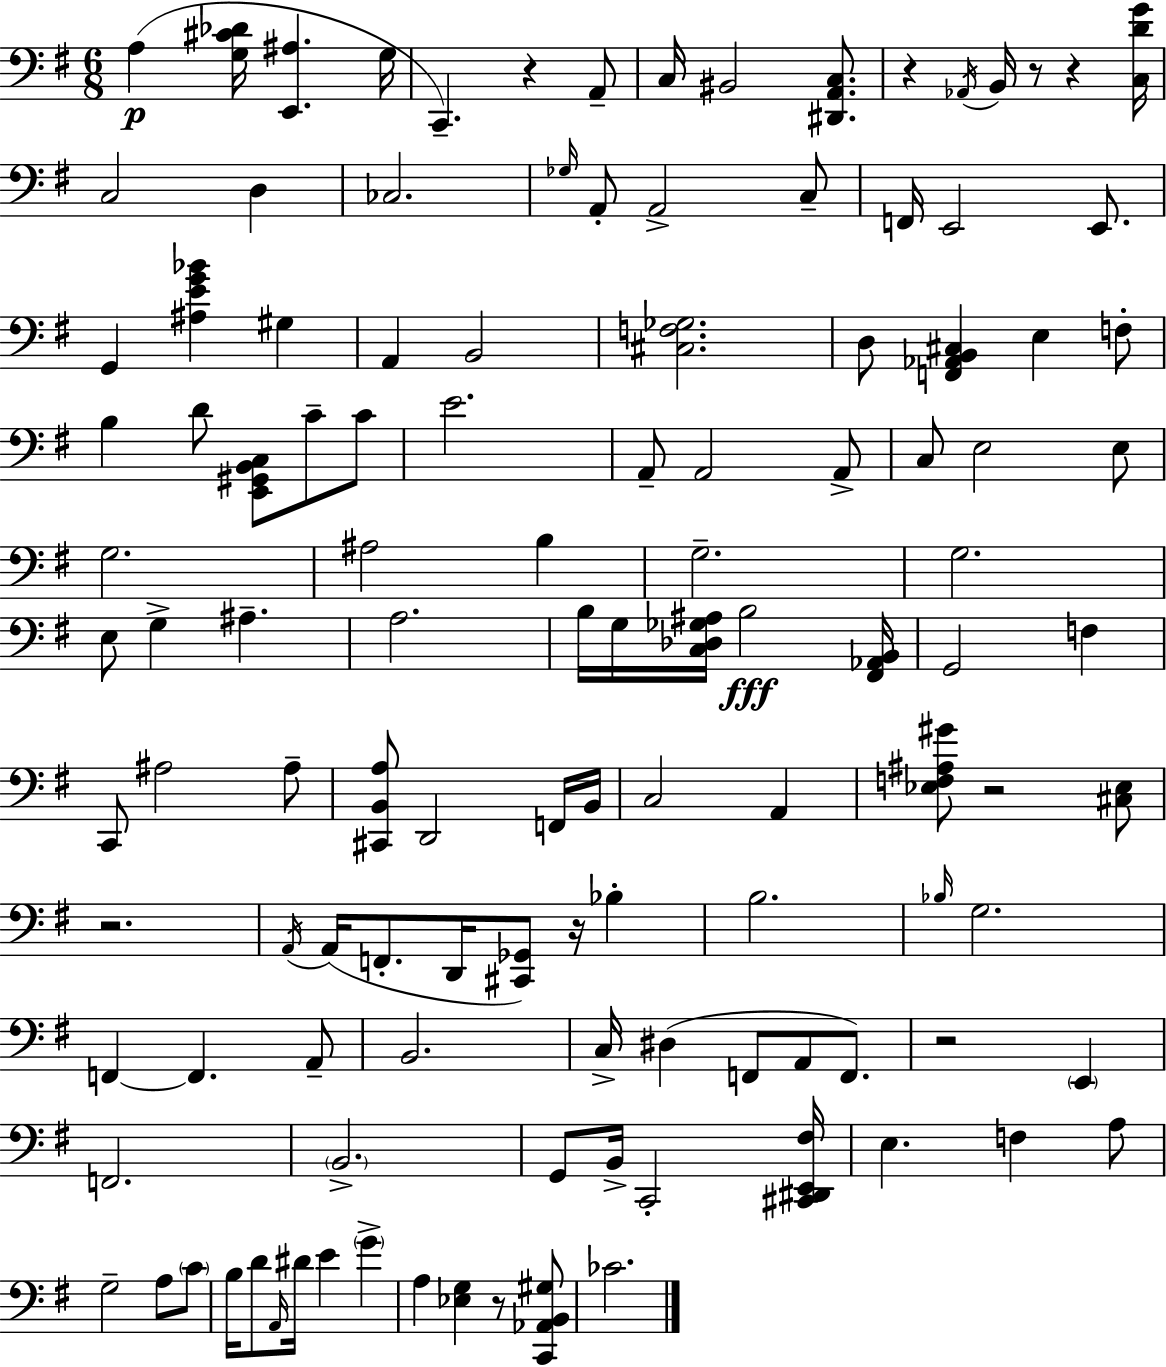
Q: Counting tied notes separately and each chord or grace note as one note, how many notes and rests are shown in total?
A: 121